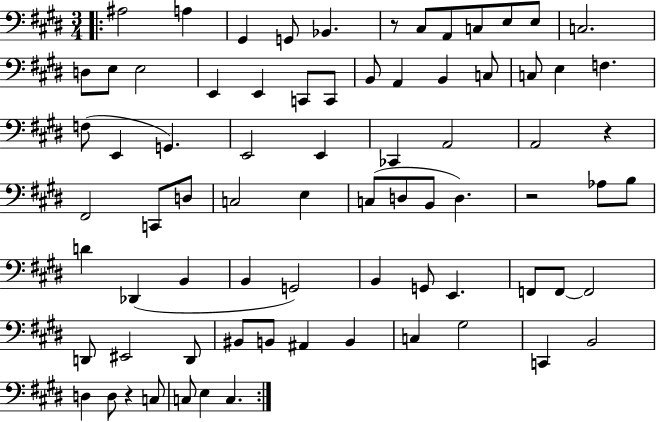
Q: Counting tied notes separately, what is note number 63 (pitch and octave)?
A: C3